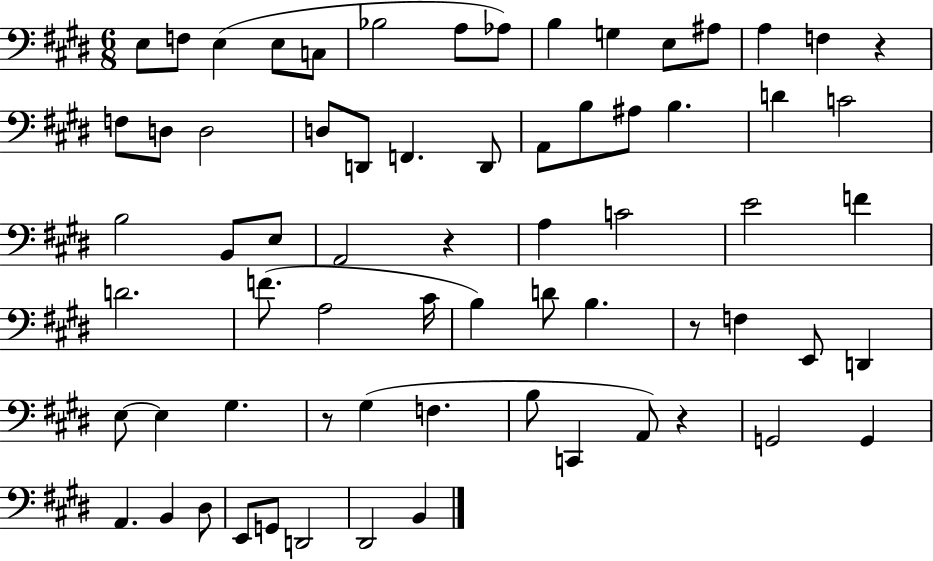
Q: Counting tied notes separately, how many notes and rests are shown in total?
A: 68